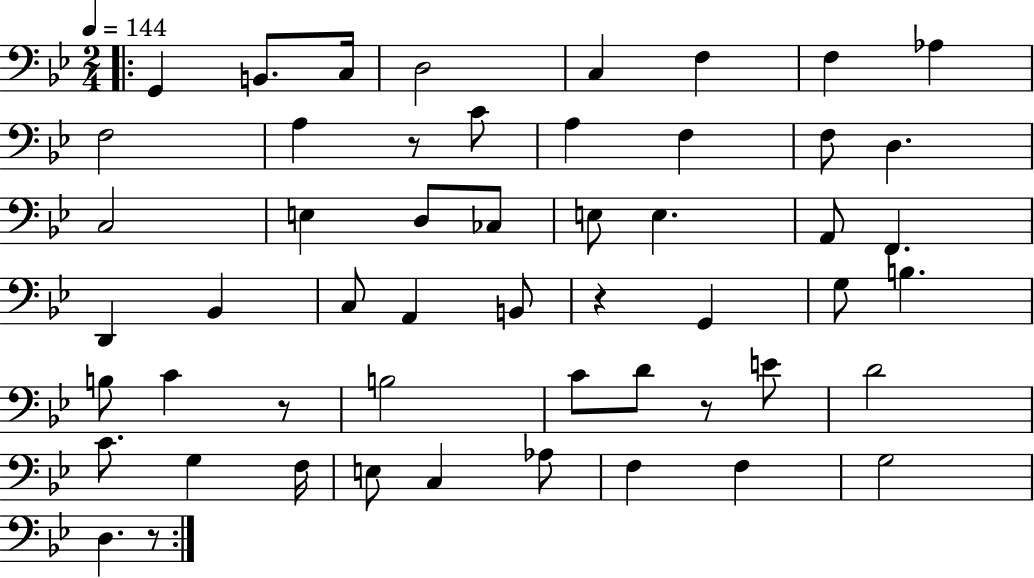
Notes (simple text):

G2/q B2/e. C3/s D3/h C3/q F3/q F3/q Ab3/q F3/h A3/q R/e C4/e A3/q F3/q F3/e D3/q. C3/h E3/q D3/e Cb3/e E3/e E3/q. A2/e F2/q. D2/q Bb2/q C3/e A2/q B2/e R/q G2/q G3/e B3/q. B3/e C4/q R/e B3/h C4/e D4/e R/e E4/e D4/h C4/e. G3/q F3/s E3/e C3/q Ab3/e F3/q F3/q G3/h D3/q. R/e